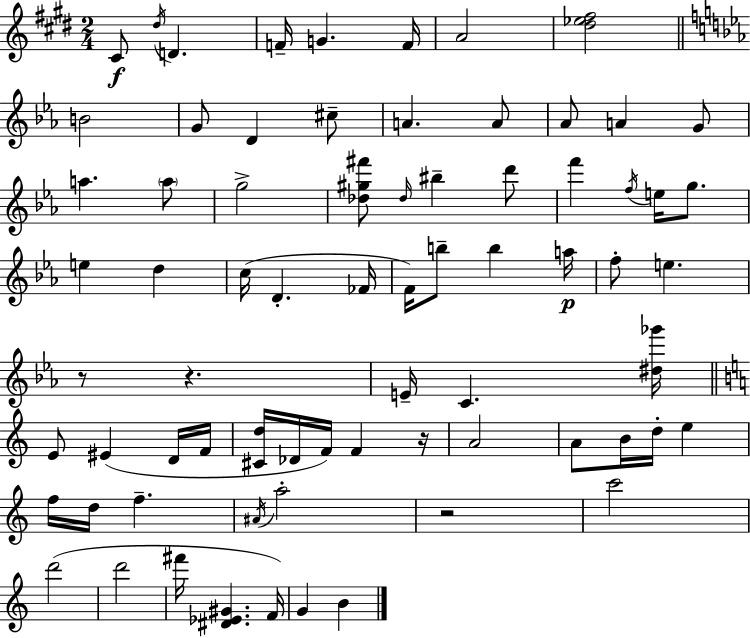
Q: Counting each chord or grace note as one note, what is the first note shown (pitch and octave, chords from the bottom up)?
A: C#4